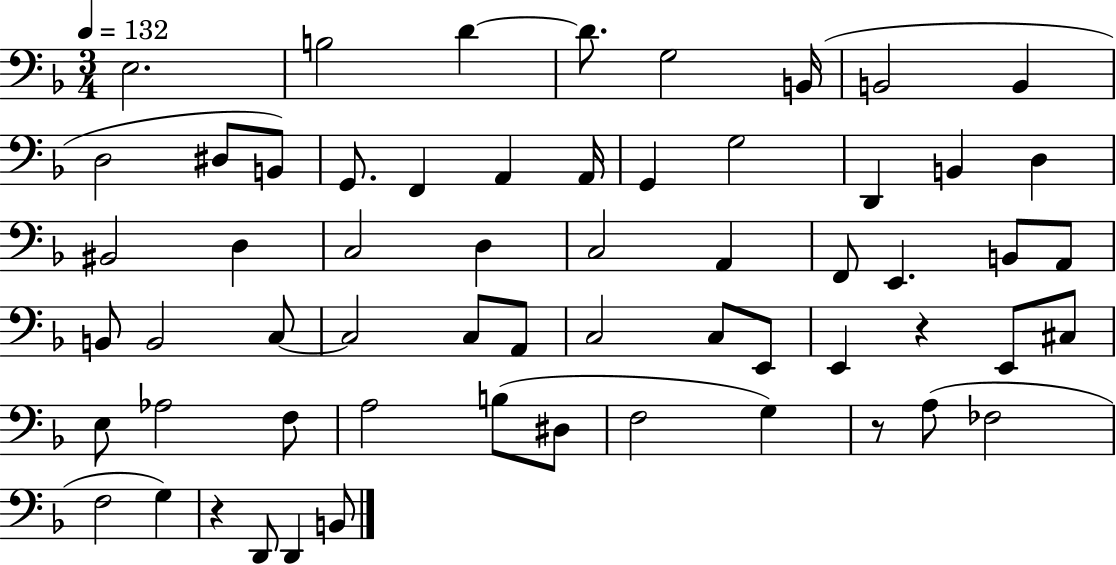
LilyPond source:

{
  \clef bass
  \numericTimeSignature
  \time 3/4
  \key f \major
  \tempo 4 = 132
  e2. | b2 d'4~ | d'8. g2 b,16( | b,2 b,4 | \break d2 dis8 b,8) | g,8. f,4 a,4 a,16 | g,4 g2 | d,4 b,4 d4 | \break bis,2 d4 | c2 d4 | c2 a,4 | f,8 e,4. b,8 a,8 | \break b,8 b,2 c8~ | c2 c8 a,8 | c2 c8 e,8 | e,4 r4 e,8 cis8 | \break e8 aes2 f8 | a2 b8( dis8 | f2 g4) | r8 a8( fes2 | \break f2 g4) | r4 d,8 d,4 b,8 | \bar "|."
}